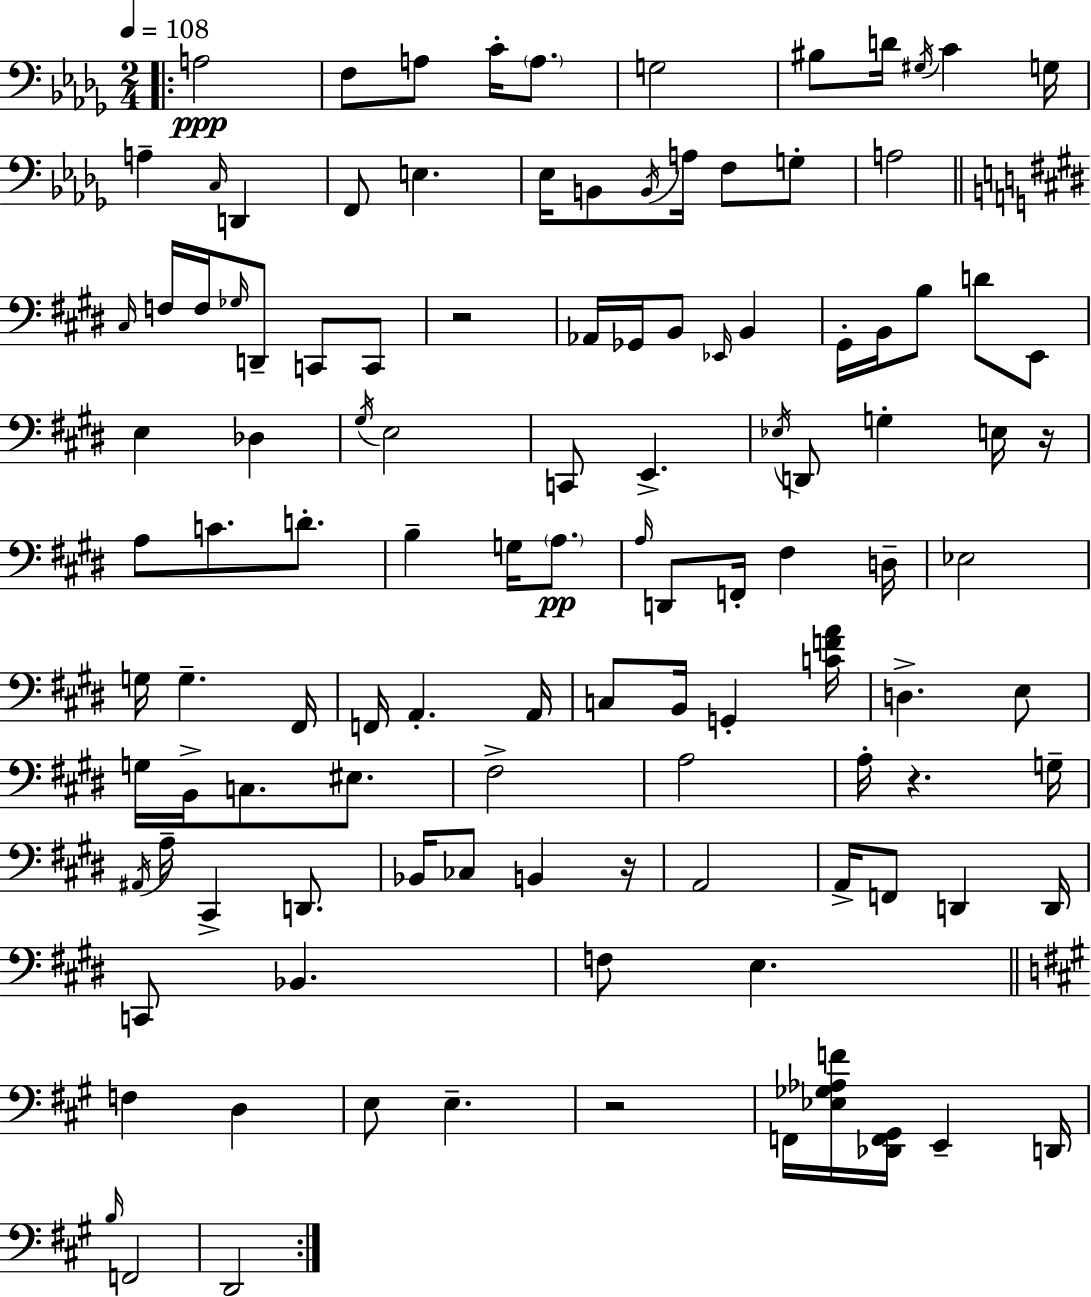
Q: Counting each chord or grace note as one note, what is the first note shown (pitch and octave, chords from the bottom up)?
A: A3